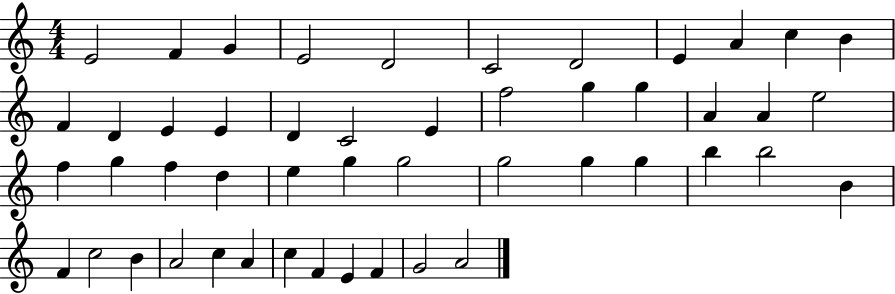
X:1
T:
M:4/4
L:1/8
K:C
E4 F2 G2 | E4 D4 | C4 D4 | E2 A2 c2 B2 |
F2 D2 E2 E2 | D2 C4 E2 | f4 g2 g2 | A2 A2 e4 |
f2 g2 f2 d2 | e2 g2 g4 | g4 g2 g2 | b2 b4 B2 |
F2 c4 B2 | A4 c2 A2 | c2 F2 E2 F2 | G4 A4 |]